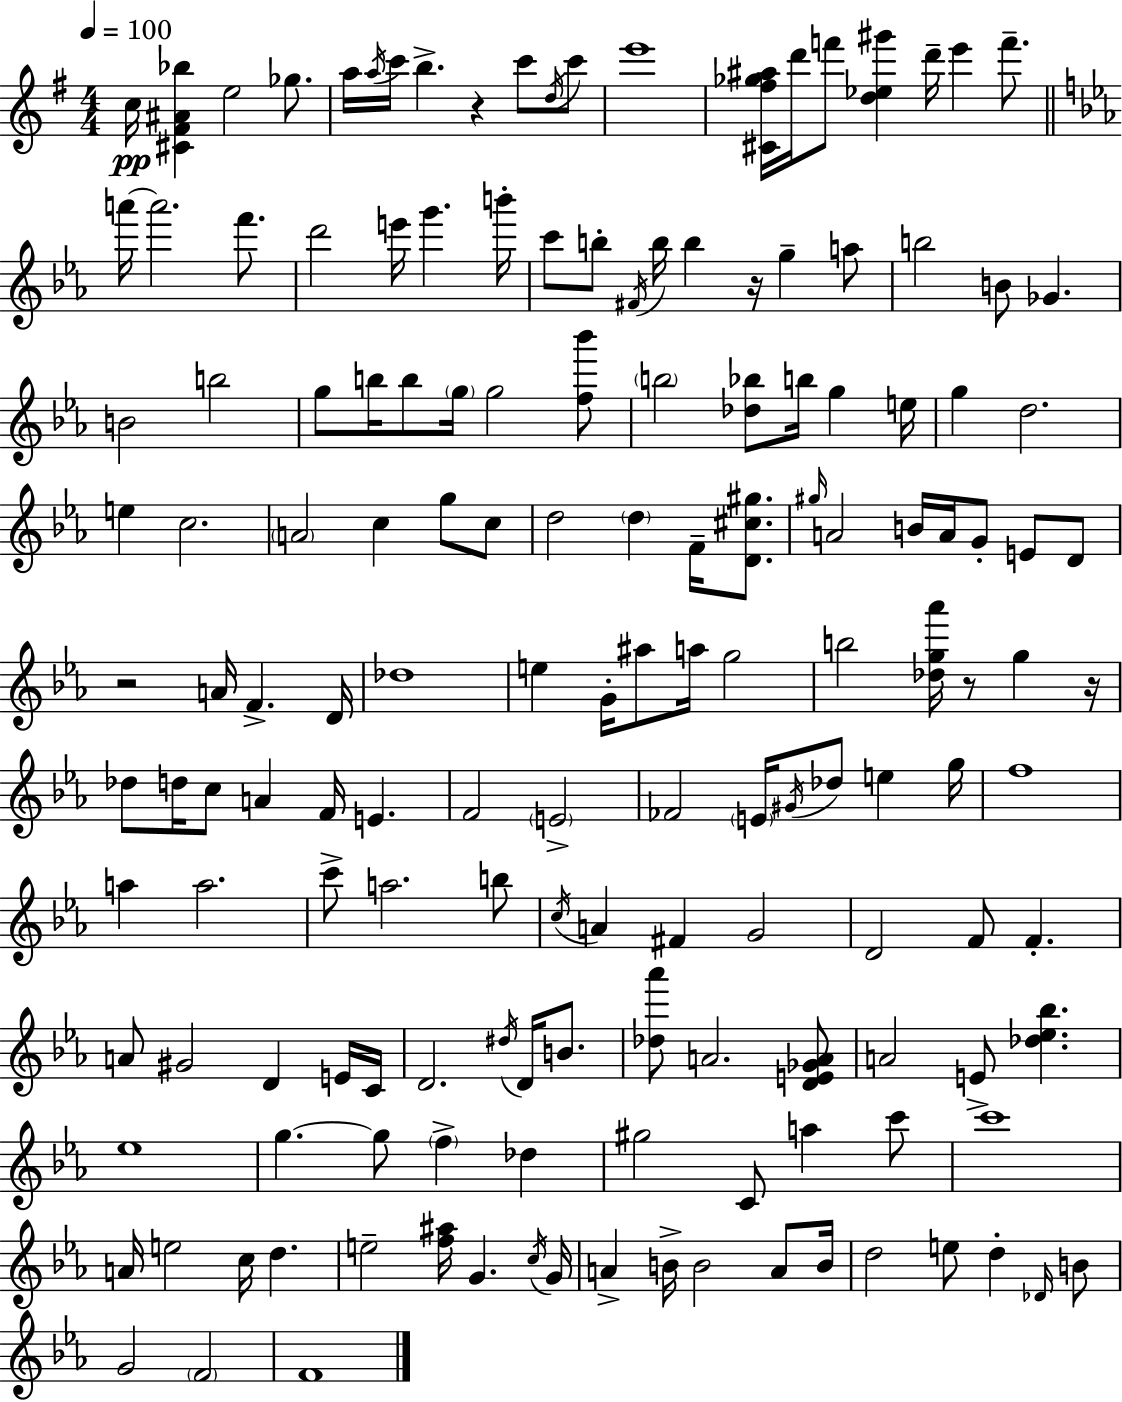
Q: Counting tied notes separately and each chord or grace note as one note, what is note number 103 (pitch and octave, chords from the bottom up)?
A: F#4